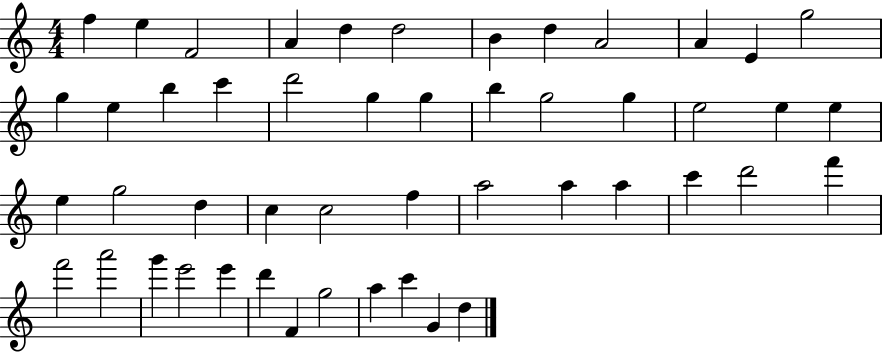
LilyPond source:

{
  \clef treble
  \numericTimeSignature
  \time 4/4
  \key c \major
  f''4 e''4 f'2 | a'4 d''4 d''2 | b'4 d''4 a'2 | a'4 e'4 g''2 | \break g''4 e''4 b''4 c'''4 | d'''2 g''4 g''4 | b''4 g''2 g''4 | e''2 e''4 e''4 | \break e''4 g''2 d''4 | c''4 c''2 f''4 | a''2 a''4 a''4 | c'''4 d'''2 f'''4 | \break f'''2 a'''2 | g'''4 e'''2 e'''4 | d'''4 f'4 g''2 | a''4 c'''4 g'4 d''4 | \break \bar "|."
}